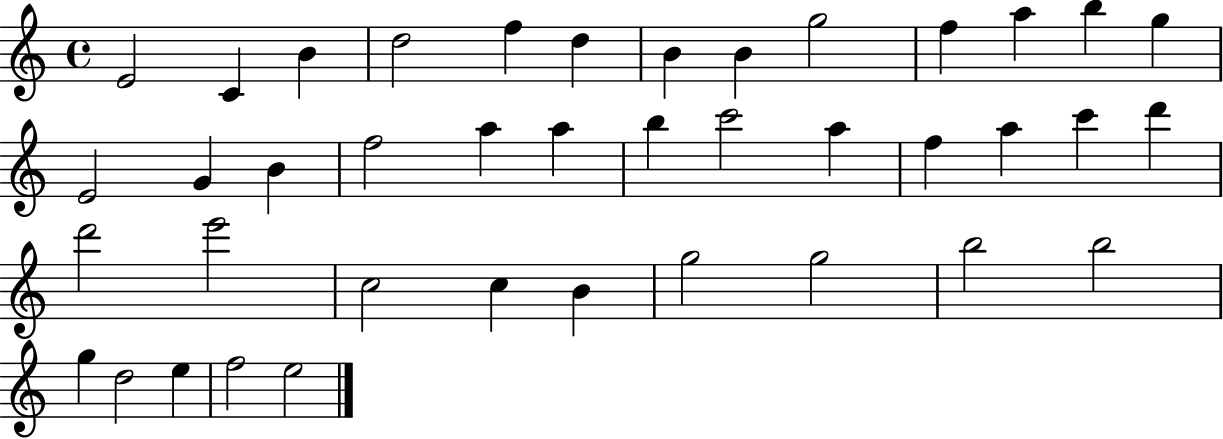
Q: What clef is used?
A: treble